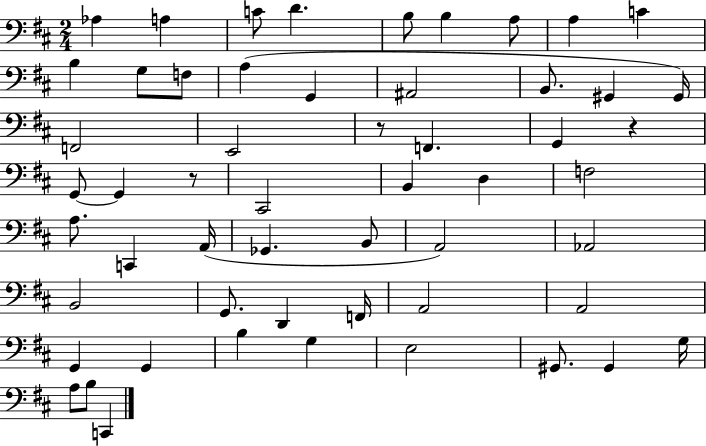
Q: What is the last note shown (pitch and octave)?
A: C2